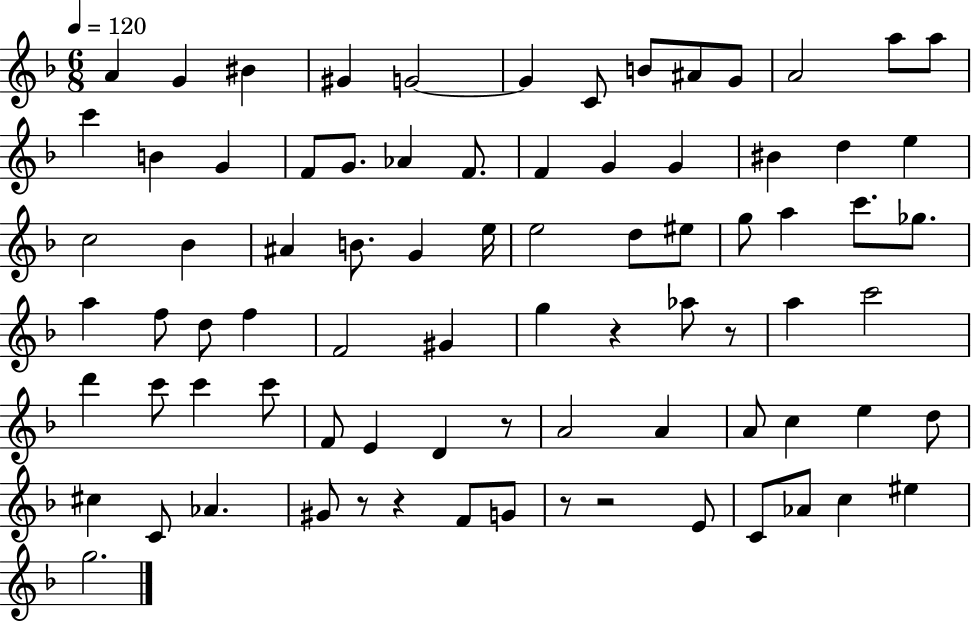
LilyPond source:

{
  \clef treble
  \numericTimeSignature
  \time 6/8
  \key f \major
  \tempo 4 = 120
  a'4 g'4 bis'4 | gis'4 g'2~ | g'4 c'8 b'8 ais'8 g'8 | a'2 a''8 a''8 | \break c'''4 b'4 g'4 | f'8 g'8. aes'4 f'8. | f'4 g'4 g'4 | bis'4 d''4 e''4 | \break c''2 bes'4 | ais'4 b'8. g'4 e''16 | e''2 d''8 eis''8 | g''8 a''4 c'''8. ges''8. | \break a''4 f''8 d''8 f''4 | f'2 gis'4 | g''4 r4 aes''8 r8 | a''4 c'''2 | \break d'''4 c'''8 c'''4 c'''8 | f'8 e'4 d'4 r8 | a'2 a'4 | a'8 c''4 e''4 d''8 | \break cis''4 c'8 aes'4. | gis'8 r8 r4 f'8 g'8 | r8 r2 e'8 | c'8 aes'8 c''4 eis''4 | \break g''2. | \bar "|."
}